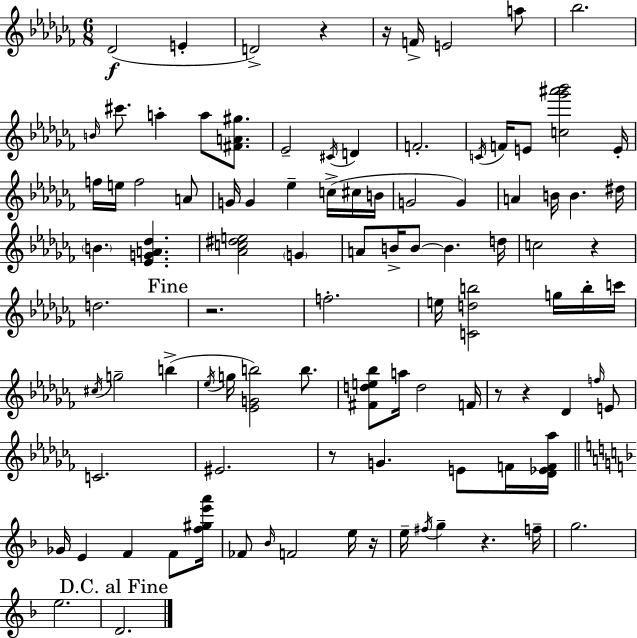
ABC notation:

X:1
T:
M:6/8
L:1/8
K:Abm
(!f!D4 .=E2 | !accent!=D4) z2 | z/2 !accent!=F/2 =E4 =a | b6 |
{=B/2} ^c'3/2 .=a2 =a [^F=A^g]3/2 | !tenuto!E4 {/^C/2} =D2 | .=F6 | {/=C/2} =F/2 =E [=cg'^a'b']4 .=E/2 |
=f/2 =e/2 =f4 =A | =G/2 =G2 !tenuto!e2 (!accent!=c/2 ^c/2 =B/2 | =G4 =G2) | =A2 =B/2 =B3 ^d/2 |
=B3 [E=G=Ad]3 | [A=c^d=e]4 =G2 | =A !accent!=B/2 =B- =B3 =d/2 | =c4 z2 |
=d6 "^Fine"| z6 | .=f6 | =e/2 [=C=d=b]4 =g/2 .=b/2 =c'/2 |
{/^c/2} !tenuto!=g4 (!accent!=b2 | {/e/2} =g/2 [E=G=b]4) =b3/2 | [^F=d=eb] =a/2 =d4 =F/2 | z z2 D2 {=f/2} =E |
=C6 | ^E6 | z =G3 =E =F/2 [D_E=Fa]/2 ||
K:Dm
_G/2 E2 F2 F [f^ge'a']/2 | _F {B/2} =F4 e/2 z/2 | !tenuto!e/2 {/^f/2} !tenuto!g2 z3 !tenuto!=f/2 | g6 |
e6 | D6 "^D.C. al Fine"|]